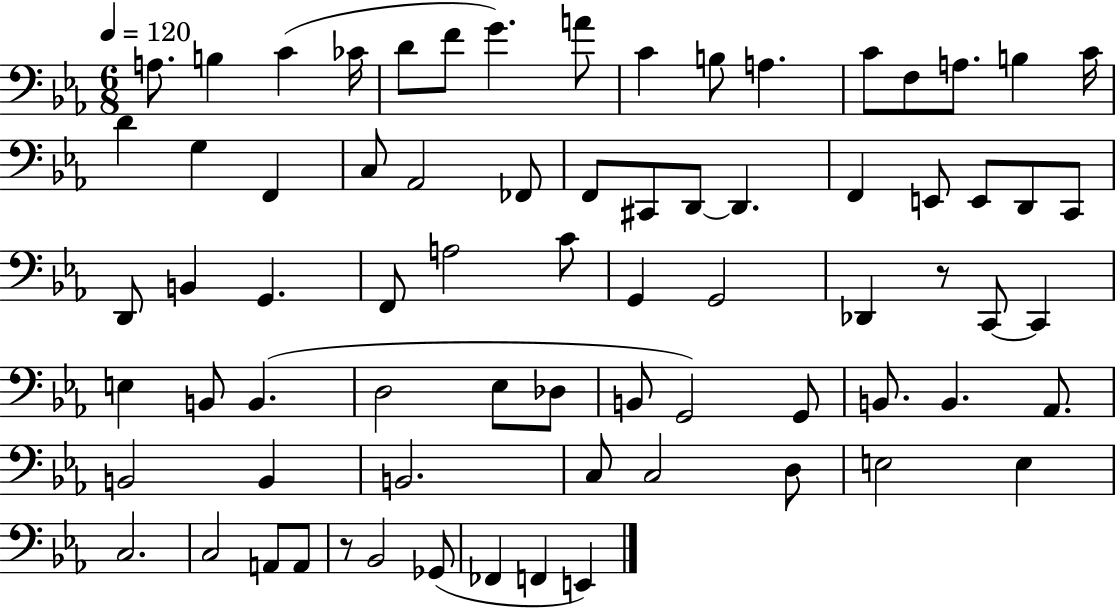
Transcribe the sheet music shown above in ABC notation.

X:1
T:
M:6/8
L:1/8
Q:1/4=120
K:Eb clef=bass
=A,3/2 =B,2 (C2 _C/2 | D F G3) =A | C2 =B, =A,3 | C F, =A,3/2 =B,2 C/2 |
D2 G,2 F,,2 | C, A,,4 _F,, | F,, ^C,, D,,- D,,3 | F,,2 =E,, =E,, D,, C,, |
D,, =B,,2 G,,3 | F,, =A,4 C | G,,2 G,,4 | _D,,2 z C,,- C,,2 |
=E,2 =B,, (=B,,3 | D,4 E, _D, | =B,, G,,4) G,, | =B,,3/2 =B,,3 A,,3/2 |
=B,,4 =B,,2 | =B,,6 | C, C,4 D, | =E,4 =E,2 |
C,6 | C,4 =A,, =A,, | z B,,4 (_G,, | _F,,2 =F,,2 =E,,2) |]